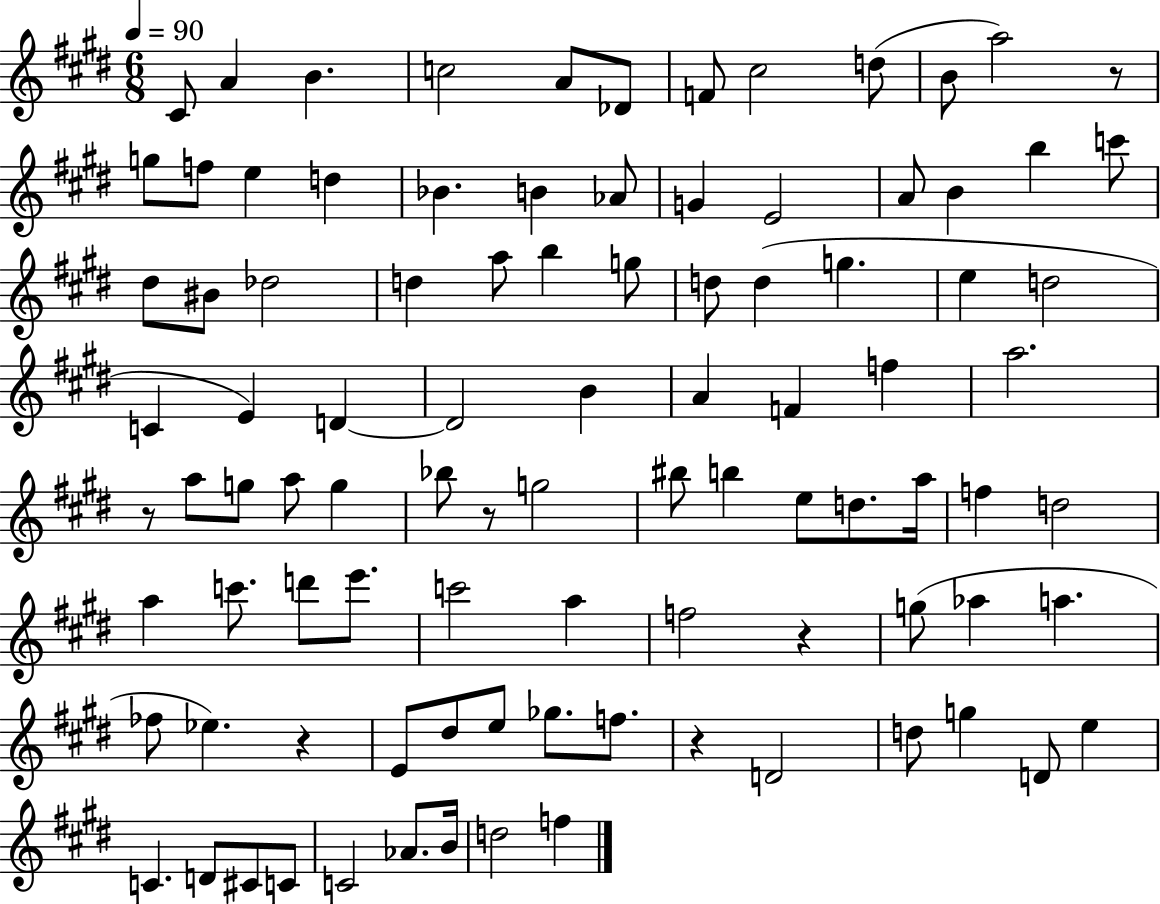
{
  \clef treble
  \numericTimeSignature
  \time 6/8
  \key e \major
  \tempo 4 = 90
  cis'8 a'4 b'4. | c''2 a'8 des'8 | f'8 cis''2 d''8( | b'8 a''2) r8 | \break g''8 f''8 e''4 d''4 | bes'4. b'4 aes'8 | g'4 e'2 | a'8 b'4 b''4 c'''8 | \break dis''8 bis'8 des''2 | d''4 a''8 b''4 g''8 | d''8 d''4( g''4. | e''4 d''2 | \break c'4 e'4) d'4~ | d'2 b'4 | a'4 f'4 f''4 | a''2. | \break r8 a''8 g''8 a''8 g''4 | bes''8 r8 g''2 | bis''8 b''4 e''8 d''8. a''16 | f''4 d''2 | \break a''4 c'''8. d'''8 e'''8. | c'''2 a''4 | f''2 r4 | g''8( aes''4 a''4. | \break fes''8 ees''4.) r4 | e'8 dis''8 e''8 ges''8. f''8. | r4 d'2 | d''8 g''4 d'8 e''4 | \break c'4. d'8 cis'8 c'8 | c'2 aes'8. b'16 | d''2 f''4 | \bar "|."
}